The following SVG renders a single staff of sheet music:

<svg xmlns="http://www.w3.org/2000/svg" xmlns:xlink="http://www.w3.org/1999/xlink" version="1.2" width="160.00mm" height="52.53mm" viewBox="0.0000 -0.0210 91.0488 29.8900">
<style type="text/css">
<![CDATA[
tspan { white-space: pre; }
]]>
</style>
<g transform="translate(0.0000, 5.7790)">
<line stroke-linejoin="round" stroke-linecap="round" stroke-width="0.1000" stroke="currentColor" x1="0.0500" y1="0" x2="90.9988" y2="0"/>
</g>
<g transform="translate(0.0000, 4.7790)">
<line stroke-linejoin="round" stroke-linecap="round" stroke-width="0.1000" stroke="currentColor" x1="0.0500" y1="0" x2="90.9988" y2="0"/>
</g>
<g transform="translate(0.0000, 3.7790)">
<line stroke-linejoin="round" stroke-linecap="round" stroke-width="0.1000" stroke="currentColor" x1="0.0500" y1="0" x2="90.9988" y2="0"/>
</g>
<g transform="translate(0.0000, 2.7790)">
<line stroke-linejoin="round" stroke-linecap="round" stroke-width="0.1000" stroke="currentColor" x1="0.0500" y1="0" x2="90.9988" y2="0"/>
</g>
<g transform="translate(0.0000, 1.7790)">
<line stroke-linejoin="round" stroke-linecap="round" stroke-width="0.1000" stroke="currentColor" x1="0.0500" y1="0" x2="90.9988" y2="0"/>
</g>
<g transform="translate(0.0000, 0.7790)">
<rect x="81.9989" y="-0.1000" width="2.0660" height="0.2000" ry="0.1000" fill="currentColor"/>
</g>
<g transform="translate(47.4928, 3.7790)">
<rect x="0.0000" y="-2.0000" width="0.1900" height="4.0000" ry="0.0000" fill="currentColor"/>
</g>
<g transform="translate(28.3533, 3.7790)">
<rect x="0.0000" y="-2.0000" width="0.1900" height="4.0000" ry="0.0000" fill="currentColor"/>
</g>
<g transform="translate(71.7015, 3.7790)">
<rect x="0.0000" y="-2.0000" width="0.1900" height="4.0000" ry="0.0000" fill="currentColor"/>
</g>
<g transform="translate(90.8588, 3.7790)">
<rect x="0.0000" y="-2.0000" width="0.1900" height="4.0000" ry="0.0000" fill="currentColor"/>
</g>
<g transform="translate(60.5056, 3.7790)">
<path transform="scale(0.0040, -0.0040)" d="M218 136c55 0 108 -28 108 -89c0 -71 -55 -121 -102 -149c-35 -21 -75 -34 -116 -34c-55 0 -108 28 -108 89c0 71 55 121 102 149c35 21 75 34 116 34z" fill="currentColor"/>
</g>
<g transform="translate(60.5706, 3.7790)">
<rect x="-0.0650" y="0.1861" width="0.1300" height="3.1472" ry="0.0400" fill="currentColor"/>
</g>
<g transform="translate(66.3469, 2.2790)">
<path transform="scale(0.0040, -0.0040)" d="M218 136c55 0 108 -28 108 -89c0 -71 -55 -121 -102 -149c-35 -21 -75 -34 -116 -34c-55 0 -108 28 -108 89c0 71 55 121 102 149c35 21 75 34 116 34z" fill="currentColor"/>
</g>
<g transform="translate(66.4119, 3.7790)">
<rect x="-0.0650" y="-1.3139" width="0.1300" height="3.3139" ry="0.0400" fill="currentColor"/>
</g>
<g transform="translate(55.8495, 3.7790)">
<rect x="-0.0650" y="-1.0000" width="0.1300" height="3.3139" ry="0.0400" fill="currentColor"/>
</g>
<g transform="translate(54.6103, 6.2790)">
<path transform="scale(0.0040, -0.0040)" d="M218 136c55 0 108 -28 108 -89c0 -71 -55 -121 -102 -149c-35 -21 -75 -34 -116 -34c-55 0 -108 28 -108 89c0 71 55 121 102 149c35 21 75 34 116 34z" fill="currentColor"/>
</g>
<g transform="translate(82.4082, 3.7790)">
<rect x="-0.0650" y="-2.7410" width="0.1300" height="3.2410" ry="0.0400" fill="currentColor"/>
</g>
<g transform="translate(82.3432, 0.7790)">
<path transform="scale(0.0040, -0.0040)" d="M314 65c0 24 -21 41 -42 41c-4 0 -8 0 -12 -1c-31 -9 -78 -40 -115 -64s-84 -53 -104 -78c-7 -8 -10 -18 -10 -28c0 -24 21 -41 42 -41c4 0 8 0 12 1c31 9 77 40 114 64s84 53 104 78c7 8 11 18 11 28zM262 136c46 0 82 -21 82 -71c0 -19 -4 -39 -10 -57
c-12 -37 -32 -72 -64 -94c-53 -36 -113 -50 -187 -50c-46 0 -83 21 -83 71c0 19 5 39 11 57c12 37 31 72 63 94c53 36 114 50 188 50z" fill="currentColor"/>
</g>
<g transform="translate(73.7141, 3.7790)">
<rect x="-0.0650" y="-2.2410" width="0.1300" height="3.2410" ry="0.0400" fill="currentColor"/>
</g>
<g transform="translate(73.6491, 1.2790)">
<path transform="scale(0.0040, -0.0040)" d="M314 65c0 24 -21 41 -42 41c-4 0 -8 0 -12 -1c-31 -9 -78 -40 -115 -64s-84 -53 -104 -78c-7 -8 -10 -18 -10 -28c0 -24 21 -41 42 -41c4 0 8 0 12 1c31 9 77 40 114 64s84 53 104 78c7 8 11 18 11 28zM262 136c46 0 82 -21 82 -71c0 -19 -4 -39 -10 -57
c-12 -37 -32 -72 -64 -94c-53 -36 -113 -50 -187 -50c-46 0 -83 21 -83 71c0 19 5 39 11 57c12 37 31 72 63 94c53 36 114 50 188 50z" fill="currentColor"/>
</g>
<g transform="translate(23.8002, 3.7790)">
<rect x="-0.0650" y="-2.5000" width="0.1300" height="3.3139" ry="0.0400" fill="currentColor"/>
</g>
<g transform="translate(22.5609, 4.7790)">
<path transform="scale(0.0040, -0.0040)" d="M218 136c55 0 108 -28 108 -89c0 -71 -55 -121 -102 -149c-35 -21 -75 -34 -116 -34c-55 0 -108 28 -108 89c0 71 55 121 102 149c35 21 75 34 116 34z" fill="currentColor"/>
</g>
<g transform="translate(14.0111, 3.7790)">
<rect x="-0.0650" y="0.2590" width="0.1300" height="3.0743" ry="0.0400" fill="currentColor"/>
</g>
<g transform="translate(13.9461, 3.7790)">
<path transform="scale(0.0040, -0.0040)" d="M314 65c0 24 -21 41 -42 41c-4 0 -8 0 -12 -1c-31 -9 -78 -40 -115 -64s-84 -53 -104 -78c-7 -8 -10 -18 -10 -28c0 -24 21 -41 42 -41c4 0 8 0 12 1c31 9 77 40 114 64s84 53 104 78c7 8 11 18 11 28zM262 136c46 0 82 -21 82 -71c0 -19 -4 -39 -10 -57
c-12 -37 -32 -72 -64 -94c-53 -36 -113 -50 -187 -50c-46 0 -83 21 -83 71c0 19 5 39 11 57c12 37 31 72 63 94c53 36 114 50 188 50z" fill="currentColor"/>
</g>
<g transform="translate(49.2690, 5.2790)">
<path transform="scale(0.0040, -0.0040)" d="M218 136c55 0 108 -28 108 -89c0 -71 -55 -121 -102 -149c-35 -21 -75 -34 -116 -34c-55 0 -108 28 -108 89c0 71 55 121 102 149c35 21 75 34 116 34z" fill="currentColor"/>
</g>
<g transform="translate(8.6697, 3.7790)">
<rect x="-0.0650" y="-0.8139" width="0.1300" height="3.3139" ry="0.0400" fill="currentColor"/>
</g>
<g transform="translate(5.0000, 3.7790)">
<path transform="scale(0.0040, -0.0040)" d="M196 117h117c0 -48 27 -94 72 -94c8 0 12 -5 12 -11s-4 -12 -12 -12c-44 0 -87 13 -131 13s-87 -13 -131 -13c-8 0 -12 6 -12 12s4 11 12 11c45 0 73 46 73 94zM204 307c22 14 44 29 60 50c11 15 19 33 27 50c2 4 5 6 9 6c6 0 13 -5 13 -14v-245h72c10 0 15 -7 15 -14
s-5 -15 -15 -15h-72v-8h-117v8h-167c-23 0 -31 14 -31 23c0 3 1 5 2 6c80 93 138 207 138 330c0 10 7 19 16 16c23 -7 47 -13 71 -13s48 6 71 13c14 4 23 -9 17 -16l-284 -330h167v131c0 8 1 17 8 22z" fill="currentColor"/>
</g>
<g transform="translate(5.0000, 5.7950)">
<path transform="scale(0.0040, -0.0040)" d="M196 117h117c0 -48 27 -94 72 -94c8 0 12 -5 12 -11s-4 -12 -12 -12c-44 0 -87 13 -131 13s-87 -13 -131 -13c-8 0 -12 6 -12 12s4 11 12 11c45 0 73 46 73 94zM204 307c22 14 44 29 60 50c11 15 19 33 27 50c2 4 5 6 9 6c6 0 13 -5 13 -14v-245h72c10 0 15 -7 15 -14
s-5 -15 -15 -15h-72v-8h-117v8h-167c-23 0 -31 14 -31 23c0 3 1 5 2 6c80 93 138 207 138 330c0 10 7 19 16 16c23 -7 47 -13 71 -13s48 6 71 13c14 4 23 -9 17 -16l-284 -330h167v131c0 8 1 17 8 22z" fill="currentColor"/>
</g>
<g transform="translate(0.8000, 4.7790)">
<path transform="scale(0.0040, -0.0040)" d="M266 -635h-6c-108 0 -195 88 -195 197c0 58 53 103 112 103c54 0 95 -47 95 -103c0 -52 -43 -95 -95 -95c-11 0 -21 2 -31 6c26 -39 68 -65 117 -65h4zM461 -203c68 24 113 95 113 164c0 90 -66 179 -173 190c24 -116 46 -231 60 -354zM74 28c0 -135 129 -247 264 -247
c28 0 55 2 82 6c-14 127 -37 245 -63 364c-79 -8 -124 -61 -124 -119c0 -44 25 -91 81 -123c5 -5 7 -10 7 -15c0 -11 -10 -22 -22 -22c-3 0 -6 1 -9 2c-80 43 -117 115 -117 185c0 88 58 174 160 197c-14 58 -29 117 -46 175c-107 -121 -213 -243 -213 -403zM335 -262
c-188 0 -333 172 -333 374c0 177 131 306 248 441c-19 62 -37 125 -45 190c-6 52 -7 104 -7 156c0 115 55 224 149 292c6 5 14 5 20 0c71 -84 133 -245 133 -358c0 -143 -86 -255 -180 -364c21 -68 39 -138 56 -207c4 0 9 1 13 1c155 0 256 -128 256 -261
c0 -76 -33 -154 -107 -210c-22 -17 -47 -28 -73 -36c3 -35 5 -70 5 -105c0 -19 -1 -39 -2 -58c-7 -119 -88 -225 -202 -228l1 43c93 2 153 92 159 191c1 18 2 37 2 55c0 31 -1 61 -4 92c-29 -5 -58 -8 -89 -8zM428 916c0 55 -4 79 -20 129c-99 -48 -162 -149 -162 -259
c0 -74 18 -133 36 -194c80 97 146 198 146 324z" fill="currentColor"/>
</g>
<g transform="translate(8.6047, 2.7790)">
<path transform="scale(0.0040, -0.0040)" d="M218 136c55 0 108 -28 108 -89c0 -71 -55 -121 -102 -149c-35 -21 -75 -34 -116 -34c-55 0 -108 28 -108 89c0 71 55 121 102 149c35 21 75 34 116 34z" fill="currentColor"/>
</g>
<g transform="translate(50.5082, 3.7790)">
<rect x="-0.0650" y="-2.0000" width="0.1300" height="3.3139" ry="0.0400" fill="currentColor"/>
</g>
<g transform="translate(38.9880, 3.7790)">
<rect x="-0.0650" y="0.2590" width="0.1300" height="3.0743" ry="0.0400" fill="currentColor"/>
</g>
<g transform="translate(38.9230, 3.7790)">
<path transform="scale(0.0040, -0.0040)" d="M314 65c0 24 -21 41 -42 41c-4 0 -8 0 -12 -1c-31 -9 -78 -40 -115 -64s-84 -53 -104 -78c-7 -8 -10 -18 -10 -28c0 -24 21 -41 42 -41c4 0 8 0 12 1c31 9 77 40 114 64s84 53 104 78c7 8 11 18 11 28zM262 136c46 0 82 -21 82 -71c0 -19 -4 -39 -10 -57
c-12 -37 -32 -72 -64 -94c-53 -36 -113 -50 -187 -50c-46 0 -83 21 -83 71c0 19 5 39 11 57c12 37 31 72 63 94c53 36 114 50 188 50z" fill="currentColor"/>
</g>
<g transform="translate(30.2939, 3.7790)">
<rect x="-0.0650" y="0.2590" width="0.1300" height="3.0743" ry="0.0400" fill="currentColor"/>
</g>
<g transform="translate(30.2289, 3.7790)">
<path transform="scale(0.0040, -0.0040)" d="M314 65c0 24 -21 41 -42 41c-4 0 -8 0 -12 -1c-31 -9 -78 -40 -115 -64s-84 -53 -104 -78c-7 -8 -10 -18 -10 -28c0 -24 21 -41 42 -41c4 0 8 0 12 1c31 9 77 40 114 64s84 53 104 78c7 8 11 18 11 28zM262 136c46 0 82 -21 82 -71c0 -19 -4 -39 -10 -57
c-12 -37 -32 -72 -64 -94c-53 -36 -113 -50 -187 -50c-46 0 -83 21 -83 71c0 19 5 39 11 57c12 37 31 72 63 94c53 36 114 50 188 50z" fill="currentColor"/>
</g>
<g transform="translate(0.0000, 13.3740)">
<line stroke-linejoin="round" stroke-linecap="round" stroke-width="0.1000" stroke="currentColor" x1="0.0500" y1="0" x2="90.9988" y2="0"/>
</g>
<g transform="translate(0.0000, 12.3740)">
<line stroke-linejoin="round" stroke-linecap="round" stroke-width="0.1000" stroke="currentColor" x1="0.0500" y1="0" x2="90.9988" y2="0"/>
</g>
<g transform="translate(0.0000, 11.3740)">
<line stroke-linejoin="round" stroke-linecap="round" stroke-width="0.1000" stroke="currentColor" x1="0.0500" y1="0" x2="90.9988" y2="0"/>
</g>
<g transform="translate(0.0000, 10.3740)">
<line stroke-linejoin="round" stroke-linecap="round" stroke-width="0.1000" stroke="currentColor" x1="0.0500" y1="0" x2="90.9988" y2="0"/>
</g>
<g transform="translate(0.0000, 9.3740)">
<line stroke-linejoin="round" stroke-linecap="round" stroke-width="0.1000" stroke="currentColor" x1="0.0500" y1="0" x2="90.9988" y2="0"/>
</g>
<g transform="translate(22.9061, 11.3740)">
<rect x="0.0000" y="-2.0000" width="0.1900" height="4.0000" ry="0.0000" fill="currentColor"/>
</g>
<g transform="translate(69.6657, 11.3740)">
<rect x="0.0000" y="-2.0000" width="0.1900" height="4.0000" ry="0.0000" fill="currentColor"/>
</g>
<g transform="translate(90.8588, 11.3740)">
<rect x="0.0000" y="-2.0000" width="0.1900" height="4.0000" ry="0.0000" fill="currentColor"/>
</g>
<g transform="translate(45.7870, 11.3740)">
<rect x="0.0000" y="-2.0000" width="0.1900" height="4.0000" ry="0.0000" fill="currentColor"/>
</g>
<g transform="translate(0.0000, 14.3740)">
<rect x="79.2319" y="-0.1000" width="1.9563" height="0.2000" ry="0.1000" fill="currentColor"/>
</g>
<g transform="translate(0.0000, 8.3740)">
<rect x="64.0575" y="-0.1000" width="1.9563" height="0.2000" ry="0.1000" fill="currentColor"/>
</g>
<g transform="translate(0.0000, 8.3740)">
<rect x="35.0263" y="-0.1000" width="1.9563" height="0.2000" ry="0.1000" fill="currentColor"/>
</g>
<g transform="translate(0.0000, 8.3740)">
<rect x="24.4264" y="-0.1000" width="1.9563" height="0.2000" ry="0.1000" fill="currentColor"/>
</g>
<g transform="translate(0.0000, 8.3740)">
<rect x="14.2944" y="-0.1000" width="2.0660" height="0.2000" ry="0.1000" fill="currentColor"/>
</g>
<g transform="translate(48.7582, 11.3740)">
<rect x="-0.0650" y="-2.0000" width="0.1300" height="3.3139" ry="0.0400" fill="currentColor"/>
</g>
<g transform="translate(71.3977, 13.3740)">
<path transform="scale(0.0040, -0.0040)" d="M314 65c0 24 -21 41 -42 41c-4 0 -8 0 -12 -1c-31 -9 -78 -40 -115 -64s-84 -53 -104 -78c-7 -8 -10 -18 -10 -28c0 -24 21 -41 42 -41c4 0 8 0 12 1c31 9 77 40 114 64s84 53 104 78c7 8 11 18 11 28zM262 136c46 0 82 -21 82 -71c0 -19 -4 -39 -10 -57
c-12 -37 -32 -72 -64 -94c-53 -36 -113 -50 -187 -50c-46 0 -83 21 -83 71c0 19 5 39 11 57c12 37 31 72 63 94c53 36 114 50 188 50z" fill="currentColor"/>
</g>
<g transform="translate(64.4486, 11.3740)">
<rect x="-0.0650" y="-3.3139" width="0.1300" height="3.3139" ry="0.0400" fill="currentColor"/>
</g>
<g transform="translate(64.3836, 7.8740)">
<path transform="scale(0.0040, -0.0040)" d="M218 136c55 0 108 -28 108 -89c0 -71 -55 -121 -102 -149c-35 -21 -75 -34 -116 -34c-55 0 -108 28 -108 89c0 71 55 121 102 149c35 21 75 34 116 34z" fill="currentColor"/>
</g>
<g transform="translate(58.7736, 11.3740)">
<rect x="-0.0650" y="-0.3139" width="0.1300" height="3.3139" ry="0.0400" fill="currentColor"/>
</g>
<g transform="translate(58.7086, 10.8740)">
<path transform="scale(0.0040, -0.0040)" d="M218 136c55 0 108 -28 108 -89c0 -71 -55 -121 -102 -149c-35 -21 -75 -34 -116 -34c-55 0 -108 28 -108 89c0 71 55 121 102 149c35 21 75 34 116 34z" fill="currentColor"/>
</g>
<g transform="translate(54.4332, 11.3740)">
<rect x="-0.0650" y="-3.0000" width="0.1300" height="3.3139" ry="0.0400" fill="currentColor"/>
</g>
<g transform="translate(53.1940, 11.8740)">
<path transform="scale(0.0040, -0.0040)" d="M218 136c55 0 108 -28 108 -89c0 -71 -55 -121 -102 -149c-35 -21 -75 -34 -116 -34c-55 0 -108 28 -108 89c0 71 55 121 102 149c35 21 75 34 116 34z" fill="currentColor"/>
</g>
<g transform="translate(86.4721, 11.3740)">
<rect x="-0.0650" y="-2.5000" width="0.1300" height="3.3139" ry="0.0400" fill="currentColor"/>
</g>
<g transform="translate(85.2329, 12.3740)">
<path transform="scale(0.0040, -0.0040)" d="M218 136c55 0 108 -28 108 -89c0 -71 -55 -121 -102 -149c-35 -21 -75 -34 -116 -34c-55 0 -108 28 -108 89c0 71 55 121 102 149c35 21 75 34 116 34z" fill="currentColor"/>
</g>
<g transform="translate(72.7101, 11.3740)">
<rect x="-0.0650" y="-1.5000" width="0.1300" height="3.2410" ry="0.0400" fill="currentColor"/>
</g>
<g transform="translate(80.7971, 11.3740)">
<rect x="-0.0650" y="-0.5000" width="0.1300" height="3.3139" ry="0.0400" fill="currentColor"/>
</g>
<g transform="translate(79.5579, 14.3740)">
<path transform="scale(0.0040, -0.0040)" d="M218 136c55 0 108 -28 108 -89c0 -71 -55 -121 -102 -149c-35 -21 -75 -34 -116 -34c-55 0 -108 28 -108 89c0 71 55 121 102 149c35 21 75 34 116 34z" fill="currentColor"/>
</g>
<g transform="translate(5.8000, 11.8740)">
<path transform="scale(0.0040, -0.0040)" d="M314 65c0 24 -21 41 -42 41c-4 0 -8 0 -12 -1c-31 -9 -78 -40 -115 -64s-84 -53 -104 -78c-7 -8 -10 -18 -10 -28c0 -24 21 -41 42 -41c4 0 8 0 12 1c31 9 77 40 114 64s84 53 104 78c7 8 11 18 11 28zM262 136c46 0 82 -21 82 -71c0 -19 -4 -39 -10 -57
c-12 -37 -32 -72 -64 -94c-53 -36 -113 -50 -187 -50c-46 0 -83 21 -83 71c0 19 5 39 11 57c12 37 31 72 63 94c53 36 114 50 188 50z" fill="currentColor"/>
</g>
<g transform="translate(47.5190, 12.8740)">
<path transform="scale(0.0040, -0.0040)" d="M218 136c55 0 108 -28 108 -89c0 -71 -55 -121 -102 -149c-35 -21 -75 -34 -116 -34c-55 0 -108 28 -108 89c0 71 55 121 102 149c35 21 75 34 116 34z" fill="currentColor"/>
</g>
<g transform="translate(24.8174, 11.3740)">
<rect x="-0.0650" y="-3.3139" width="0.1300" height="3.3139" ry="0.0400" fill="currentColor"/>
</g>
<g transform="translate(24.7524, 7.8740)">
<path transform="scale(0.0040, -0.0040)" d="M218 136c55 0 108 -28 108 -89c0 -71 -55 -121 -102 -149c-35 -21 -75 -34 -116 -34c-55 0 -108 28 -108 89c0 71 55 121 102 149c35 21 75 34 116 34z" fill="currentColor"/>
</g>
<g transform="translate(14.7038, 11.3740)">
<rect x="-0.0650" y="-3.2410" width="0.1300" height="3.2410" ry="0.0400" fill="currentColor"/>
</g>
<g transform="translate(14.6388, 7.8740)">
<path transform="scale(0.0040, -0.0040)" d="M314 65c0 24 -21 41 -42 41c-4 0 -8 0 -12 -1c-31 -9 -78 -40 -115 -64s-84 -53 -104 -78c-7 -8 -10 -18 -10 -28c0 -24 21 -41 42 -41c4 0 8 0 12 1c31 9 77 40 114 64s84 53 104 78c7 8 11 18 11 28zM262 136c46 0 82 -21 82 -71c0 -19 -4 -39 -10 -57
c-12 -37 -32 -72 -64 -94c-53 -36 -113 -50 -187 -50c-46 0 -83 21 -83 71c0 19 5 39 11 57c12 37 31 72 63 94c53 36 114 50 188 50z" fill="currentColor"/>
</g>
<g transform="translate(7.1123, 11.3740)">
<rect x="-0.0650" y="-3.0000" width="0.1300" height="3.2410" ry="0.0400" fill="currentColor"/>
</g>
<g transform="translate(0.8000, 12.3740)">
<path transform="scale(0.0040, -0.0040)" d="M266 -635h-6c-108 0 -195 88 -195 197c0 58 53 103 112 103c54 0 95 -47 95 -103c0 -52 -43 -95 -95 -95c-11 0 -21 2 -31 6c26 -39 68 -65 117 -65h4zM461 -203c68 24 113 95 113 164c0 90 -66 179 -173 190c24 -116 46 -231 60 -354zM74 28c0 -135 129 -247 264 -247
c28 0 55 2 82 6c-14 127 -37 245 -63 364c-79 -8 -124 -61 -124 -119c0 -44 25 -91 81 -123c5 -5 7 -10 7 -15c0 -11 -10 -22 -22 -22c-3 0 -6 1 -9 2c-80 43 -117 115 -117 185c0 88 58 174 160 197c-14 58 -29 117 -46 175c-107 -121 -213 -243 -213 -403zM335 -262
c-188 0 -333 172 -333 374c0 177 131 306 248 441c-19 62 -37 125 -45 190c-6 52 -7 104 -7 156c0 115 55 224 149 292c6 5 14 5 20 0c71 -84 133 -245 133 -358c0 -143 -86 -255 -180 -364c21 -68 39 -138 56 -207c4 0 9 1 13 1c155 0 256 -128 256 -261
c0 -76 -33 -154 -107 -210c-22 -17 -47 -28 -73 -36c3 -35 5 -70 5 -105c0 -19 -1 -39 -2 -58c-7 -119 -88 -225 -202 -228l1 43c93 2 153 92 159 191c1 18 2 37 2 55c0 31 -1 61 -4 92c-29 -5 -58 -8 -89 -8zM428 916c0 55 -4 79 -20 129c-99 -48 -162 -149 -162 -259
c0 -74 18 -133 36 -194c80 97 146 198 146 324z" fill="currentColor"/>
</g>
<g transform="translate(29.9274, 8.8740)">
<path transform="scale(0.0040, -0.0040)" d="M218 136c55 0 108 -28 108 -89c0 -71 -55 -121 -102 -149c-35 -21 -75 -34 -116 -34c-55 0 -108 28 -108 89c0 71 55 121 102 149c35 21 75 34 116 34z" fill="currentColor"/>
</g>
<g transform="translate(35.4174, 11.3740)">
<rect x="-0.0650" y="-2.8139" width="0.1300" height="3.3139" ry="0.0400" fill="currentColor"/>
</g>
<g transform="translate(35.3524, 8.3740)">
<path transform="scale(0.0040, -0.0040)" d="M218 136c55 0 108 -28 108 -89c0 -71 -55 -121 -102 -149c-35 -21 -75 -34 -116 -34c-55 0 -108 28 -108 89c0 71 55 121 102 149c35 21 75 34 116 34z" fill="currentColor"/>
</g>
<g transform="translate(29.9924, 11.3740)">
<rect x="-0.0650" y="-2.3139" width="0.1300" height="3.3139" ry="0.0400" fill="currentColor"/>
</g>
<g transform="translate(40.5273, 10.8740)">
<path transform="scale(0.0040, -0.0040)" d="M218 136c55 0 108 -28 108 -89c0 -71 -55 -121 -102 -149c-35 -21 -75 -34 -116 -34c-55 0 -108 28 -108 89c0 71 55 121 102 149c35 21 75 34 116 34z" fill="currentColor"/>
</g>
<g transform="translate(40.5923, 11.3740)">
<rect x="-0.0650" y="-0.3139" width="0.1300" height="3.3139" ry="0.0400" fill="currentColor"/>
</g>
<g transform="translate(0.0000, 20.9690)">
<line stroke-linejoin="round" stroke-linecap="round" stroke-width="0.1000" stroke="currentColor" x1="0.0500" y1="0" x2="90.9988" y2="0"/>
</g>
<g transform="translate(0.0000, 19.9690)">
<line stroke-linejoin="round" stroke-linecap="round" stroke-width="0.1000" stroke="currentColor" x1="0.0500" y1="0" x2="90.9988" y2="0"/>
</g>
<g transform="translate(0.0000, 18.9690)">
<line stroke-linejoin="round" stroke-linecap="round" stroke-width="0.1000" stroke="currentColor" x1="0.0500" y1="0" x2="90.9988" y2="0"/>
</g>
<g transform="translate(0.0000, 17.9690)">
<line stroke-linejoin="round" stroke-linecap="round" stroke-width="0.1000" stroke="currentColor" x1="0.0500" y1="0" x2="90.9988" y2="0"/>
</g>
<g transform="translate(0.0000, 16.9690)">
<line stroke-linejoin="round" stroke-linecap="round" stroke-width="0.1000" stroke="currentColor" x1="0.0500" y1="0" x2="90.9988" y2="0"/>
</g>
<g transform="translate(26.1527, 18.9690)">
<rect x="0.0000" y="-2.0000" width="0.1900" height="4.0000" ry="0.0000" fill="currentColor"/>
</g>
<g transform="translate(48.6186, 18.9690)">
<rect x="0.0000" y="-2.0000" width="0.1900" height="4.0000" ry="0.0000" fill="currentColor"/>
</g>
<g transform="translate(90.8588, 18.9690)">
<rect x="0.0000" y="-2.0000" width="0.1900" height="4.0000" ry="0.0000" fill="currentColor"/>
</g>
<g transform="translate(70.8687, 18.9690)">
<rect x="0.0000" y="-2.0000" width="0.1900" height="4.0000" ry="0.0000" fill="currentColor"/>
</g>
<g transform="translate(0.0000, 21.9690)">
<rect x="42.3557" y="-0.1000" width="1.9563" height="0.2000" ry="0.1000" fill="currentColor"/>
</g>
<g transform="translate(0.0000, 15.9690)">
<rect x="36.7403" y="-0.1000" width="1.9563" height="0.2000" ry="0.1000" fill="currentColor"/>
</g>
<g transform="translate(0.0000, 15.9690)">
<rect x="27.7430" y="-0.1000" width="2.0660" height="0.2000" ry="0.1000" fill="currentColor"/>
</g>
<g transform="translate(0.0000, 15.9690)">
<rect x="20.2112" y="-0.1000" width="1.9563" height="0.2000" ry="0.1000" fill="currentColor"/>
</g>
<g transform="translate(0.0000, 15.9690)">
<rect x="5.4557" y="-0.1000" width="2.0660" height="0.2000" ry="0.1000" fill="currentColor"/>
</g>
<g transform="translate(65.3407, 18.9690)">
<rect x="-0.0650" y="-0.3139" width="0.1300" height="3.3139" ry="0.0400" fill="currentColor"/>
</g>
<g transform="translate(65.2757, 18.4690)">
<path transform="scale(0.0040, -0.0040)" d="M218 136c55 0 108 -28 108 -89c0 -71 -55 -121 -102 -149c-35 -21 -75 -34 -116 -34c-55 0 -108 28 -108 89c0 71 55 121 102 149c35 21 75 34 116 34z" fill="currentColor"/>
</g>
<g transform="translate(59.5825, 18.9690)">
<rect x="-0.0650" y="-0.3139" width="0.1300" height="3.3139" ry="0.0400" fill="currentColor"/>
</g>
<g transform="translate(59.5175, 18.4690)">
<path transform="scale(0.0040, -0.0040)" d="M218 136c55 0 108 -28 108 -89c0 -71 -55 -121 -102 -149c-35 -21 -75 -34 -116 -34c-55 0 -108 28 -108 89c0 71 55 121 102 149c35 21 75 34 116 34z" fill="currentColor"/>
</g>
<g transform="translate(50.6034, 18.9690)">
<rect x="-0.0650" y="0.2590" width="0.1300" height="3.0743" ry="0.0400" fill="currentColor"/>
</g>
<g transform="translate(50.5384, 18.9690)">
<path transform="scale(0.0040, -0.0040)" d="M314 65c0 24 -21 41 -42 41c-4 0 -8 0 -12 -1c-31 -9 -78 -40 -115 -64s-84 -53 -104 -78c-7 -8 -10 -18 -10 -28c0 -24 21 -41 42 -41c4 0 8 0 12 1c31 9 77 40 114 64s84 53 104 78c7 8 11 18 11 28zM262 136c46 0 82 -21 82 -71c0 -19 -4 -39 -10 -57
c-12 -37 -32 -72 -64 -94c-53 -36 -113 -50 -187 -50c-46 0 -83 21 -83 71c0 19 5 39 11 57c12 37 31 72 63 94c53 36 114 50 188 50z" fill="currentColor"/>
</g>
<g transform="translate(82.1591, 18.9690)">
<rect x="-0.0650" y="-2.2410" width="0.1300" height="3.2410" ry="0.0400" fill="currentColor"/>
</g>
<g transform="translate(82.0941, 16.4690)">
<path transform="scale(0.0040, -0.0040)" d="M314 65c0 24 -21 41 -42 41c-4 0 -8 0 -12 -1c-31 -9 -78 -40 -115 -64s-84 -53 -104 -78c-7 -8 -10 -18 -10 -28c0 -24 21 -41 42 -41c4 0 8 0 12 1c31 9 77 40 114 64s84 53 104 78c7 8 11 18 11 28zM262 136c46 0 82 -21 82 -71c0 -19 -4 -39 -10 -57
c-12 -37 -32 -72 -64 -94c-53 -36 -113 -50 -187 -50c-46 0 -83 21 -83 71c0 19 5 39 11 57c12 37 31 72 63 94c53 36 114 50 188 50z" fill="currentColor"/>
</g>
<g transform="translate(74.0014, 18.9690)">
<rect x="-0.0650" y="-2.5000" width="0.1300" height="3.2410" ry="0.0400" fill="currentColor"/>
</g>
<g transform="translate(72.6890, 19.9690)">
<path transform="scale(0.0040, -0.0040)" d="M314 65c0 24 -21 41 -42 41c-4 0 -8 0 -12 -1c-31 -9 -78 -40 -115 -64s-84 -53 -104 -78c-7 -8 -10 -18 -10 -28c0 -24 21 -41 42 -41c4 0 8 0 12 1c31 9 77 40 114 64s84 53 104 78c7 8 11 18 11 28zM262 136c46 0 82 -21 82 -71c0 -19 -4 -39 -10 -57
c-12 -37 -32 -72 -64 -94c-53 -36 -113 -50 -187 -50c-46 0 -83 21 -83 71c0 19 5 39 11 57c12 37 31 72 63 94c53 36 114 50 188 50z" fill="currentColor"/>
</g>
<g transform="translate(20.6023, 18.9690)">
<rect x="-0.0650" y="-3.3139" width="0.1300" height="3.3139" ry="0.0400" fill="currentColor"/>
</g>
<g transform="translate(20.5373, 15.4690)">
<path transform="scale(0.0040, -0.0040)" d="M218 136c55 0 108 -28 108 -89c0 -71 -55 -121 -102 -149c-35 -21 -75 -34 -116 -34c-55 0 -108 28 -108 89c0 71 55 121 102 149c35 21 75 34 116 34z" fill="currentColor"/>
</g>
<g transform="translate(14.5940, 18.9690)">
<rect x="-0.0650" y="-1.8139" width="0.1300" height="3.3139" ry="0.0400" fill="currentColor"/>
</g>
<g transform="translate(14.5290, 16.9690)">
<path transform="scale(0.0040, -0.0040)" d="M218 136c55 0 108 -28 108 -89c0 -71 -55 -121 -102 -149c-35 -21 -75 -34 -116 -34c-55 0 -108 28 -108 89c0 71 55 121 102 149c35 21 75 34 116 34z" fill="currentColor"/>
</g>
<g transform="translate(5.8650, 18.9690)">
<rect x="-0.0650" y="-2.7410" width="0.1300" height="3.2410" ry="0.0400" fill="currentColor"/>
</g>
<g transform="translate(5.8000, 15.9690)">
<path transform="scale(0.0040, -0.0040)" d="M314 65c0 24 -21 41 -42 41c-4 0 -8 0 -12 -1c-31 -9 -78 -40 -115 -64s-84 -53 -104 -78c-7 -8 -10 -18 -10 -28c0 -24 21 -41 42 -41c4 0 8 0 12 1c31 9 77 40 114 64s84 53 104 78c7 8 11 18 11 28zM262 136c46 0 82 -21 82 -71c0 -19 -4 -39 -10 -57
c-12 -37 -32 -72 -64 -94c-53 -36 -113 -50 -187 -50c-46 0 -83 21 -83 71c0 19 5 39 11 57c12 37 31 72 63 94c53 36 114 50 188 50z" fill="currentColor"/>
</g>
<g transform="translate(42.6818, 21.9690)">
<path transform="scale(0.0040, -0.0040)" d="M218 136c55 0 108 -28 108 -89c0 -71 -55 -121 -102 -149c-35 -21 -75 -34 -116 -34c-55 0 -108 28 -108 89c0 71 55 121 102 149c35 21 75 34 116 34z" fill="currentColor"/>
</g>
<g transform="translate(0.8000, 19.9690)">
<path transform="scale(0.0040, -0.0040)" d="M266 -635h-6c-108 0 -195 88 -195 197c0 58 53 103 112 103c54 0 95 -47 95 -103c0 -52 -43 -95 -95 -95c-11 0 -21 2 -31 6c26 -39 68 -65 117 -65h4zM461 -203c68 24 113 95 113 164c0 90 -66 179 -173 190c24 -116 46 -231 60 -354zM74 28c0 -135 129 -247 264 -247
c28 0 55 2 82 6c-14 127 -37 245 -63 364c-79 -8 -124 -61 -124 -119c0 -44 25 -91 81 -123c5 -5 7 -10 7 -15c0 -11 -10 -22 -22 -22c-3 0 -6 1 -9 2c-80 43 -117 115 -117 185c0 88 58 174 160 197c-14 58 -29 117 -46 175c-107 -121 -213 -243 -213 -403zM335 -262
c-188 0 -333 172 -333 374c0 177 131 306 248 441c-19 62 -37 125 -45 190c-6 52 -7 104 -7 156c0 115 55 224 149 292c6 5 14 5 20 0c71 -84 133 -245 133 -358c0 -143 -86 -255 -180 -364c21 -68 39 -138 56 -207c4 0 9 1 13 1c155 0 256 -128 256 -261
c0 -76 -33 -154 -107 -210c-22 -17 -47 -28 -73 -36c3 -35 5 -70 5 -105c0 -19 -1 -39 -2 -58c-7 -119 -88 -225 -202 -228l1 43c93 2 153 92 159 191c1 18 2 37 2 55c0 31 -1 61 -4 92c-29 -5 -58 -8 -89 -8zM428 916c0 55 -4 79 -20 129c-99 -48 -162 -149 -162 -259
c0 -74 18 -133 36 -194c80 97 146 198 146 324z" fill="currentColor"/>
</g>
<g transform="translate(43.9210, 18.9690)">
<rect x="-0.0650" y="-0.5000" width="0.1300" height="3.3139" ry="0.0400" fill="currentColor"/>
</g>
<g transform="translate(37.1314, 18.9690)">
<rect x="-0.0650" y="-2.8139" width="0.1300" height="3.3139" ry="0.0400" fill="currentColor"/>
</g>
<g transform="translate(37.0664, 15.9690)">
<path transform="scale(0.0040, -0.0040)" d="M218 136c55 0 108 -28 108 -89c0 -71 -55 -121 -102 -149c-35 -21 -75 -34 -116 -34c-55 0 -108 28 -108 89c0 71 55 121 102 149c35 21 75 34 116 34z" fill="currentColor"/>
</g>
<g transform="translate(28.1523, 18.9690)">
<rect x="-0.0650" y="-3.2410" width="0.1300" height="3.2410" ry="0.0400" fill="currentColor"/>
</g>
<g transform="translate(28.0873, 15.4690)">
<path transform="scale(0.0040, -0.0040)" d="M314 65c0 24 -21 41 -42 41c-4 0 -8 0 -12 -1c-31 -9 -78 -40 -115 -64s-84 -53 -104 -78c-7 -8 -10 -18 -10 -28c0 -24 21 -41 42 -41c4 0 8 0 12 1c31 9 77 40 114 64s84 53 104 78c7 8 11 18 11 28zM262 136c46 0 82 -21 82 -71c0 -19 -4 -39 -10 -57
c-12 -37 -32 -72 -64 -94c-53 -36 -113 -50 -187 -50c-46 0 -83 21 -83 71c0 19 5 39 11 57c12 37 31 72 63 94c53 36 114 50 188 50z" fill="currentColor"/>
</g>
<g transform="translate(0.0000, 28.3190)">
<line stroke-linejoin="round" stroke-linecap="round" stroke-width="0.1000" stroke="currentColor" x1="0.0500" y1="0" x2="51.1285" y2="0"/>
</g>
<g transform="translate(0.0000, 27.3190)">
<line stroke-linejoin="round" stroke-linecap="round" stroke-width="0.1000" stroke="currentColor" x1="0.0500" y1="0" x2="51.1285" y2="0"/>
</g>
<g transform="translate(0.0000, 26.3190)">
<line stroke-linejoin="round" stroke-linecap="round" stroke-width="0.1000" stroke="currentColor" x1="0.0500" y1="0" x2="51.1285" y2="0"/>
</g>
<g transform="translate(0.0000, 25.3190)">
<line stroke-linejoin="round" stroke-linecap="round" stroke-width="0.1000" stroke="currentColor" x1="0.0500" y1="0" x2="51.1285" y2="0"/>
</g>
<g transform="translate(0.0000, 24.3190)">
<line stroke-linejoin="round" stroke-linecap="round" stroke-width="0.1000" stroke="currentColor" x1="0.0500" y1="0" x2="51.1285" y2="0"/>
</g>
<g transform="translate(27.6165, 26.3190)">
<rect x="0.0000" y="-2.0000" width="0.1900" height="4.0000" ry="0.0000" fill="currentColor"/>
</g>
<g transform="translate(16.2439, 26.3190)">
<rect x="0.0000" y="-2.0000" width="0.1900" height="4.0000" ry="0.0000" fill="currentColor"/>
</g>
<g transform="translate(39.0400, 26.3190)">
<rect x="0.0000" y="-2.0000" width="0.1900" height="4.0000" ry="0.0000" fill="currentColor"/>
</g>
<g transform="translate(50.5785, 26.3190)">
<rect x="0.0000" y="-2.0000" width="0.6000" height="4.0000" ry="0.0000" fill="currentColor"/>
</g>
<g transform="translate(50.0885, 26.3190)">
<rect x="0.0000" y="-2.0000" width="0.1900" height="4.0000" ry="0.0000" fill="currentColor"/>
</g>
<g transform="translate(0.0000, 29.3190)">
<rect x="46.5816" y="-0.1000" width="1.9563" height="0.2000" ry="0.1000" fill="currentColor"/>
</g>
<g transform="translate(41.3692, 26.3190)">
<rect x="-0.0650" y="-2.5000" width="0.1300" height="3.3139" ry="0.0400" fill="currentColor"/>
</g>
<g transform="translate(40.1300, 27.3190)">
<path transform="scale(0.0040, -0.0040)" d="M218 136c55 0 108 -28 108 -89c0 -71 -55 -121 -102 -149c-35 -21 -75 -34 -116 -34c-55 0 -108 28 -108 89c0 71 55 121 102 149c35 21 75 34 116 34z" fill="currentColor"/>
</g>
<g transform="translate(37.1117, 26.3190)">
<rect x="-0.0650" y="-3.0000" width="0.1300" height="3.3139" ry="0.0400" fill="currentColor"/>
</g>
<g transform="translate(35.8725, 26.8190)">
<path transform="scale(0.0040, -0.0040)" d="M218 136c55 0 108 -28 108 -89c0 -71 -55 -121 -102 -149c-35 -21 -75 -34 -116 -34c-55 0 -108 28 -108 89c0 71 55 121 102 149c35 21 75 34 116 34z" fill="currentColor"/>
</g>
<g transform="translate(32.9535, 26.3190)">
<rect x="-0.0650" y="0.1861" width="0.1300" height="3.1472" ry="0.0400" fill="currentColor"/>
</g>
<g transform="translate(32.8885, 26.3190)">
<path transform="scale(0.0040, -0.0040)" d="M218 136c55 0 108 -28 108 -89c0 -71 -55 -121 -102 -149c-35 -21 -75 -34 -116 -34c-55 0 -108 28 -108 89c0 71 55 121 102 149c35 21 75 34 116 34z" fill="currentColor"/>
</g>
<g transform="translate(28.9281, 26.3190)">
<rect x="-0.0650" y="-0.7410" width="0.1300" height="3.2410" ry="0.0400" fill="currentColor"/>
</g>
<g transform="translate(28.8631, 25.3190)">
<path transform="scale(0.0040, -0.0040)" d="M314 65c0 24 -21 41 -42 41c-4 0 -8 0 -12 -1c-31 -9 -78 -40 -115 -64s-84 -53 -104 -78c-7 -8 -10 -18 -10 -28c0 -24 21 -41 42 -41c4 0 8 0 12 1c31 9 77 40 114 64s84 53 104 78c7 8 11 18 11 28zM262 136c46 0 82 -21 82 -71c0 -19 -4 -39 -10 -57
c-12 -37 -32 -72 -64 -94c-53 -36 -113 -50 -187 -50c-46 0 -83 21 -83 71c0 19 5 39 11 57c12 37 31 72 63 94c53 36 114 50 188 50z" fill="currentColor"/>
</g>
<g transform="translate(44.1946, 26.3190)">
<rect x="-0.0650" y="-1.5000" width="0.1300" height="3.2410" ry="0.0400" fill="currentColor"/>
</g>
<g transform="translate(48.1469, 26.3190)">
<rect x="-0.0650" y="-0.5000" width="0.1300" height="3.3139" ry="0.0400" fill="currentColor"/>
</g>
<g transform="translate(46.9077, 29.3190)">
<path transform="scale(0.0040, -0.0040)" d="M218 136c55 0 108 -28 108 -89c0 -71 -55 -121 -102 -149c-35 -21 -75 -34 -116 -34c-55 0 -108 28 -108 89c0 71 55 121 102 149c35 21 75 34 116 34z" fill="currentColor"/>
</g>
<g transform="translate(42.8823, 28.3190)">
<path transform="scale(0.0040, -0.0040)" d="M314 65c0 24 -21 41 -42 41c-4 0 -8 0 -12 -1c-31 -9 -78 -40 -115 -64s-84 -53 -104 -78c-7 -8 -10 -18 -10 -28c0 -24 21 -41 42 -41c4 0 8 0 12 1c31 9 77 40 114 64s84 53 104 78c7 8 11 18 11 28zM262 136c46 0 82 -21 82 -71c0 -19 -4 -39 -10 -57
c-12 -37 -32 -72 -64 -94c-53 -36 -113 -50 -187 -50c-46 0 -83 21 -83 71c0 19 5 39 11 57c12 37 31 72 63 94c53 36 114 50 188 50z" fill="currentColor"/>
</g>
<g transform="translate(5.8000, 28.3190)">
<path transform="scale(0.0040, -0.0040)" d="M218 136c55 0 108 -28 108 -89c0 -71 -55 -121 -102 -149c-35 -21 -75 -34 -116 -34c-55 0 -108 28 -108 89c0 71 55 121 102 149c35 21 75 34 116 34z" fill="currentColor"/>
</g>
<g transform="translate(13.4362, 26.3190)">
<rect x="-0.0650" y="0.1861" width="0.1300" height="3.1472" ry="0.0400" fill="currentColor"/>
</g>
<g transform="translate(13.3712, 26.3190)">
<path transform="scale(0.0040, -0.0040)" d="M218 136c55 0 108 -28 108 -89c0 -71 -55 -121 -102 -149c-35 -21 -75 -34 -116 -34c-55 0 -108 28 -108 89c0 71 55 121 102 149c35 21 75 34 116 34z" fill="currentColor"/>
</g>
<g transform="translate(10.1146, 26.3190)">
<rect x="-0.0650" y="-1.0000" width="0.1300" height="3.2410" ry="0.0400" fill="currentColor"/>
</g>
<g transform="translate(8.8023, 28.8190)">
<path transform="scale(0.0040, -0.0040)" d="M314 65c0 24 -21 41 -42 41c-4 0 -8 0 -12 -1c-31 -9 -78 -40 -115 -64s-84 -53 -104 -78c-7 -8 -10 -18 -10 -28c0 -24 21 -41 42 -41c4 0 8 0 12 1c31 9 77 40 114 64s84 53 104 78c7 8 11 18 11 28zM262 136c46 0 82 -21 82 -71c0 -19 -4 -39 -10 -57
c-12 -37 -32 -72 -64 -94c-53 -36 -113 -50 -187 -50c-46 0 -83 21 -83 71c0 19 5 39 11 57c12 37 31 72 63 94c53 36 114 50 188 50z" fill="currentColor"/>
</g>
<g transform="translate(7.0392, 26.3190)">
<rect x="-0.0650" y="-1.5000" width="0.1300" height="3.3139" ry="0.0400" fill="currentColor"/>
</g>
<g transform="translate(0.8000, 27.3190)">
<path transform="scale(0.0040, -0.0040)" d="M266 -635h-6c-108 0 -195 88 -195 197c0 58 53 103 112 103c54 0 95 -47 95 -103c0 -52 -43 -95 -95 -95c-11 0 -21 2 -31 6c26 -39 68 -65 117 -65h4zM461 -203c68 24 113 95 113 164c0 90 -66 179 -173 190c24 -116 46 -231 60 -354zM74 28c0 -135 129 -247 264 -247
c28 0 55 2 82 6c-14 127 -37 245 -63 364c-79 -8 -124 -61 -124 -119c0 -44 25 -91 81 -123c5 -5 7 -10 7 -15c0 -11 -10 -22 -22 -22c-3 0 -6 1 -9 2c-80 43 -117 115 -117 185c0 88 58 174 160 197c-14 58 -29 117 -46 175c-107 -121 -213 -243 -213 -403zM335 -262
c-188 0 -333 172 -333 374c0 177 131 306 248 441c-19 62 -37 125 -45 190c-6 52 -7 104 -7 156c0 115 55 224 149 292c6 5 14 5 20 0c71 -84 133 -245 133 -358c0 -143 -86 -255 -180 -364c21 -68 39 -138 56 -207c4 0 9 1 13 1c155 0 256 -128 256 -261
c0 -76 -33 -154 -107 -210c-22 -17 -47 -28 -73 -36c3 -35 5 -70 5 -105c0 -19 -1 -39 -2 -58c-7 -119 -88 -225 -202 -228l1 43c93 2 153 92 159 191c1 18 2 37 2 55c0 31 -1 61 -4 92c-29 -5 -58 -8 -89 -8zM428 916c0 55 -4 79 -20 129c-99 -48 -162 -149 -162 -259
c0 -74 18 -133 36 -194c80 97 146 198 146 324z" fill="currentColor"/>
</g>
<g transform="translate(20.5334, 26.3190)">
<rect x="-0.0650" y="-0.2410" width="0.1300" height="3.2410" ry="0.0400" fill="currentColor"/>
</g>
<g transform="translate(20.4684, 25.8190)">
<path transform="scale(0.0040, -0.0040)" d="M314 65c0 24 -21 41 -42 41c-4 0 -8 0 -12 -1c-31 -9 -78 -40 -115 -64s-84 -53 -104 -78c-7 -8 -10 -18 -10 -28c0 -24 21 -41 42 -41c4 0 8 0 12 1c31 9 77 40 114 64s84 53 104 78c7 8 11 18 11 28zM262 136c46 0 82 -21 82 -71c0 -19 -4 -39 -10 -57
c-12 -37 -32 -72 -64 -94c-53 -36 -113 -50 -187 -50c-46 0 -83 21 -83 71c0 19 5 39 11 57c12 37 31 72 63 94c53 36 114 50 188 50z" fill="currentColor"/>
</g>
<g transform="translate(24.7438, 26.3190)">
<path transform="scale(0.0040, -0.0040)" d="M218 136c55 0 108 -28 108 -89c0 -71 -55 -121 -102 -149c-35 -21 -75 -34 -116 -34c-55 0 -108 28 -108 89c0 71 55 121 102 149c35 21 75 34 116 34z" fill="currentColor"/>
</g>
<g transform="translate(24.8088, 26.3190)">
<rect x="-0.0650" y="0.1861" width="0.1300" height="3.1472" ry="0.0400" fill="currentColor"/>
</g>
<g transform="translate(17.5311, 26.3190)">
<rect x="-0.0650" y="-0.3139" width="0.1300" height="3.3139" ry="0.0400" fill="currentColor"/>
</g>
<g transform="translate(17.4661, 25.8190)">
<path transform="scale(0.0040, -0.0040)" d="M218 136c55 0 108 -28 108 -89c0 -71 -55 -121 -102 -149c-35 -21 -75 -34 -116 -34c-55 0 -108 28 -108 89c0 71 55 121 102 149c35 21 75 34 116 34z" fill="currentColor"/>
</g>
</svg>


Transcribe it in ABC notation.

X:1
T:
M:4/4
L:1/8
K:C
d2 B4 G2 | B4 B4 | F2 D2 B2 e2 | g4 a4 |
A4 b4 | b2 g2 a2 c2 | F2 A2 c2 b2 | E4 C2 G2 |
a4 f2 b2 | b4 a2 C2 | B4 c2 c2 | G4 g4 |
E2 D4 B2 | c2 c4 B2 | d4 B2 A2 | G2 E4 C2 |]